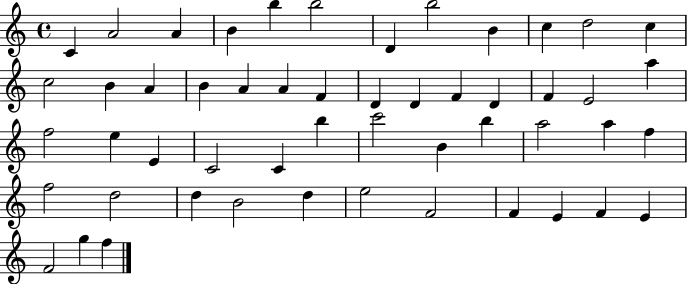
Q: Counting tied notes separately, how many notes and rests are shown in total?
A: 52